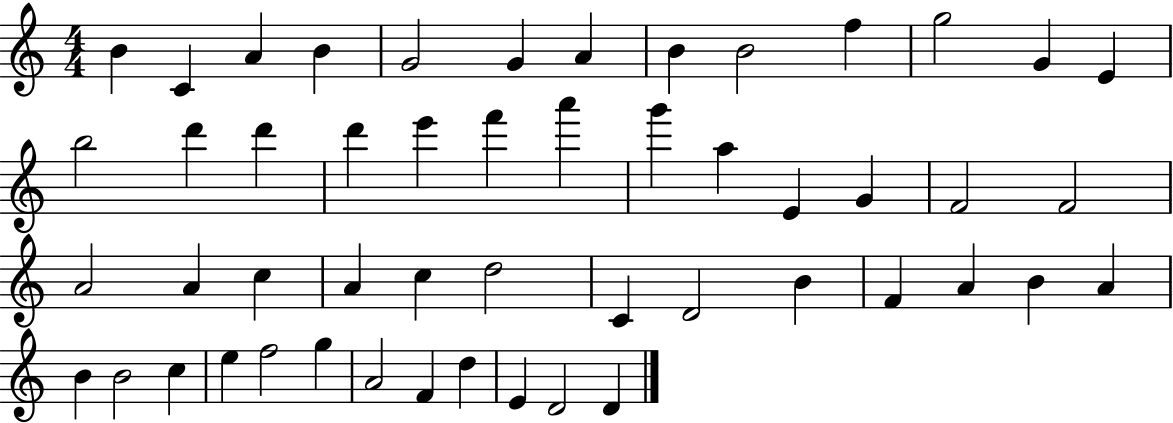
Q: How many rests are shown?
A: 0